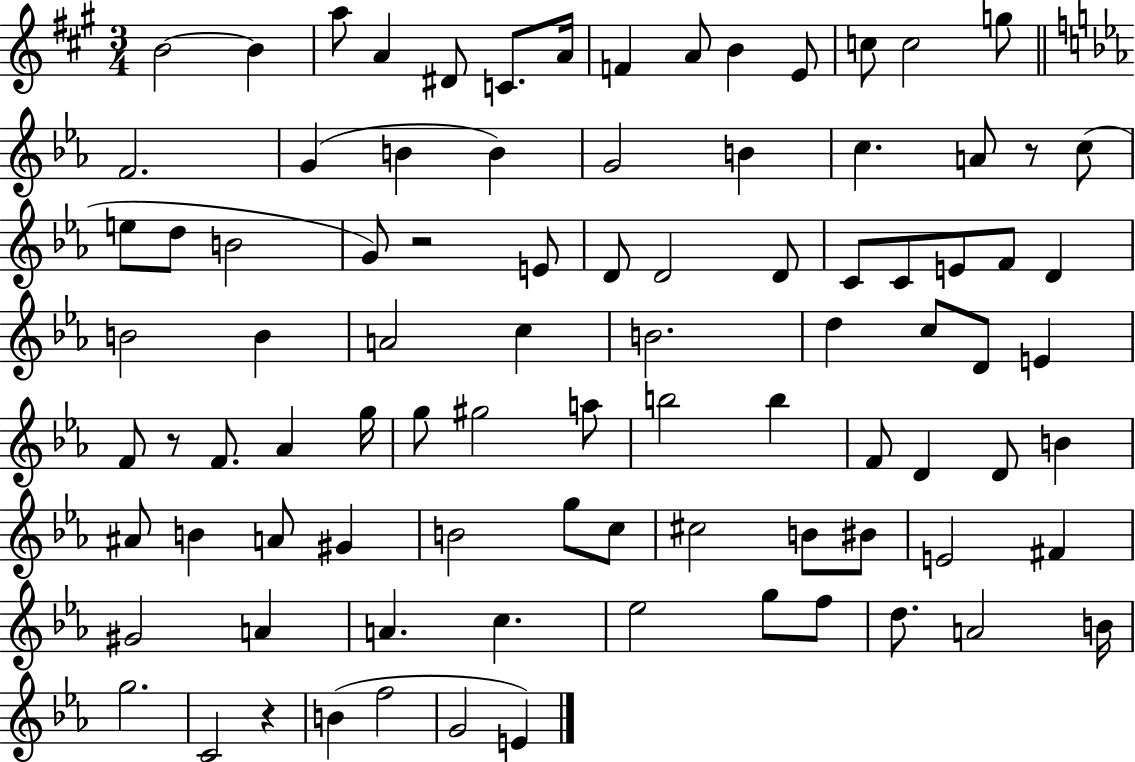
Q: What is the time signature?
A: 3/4